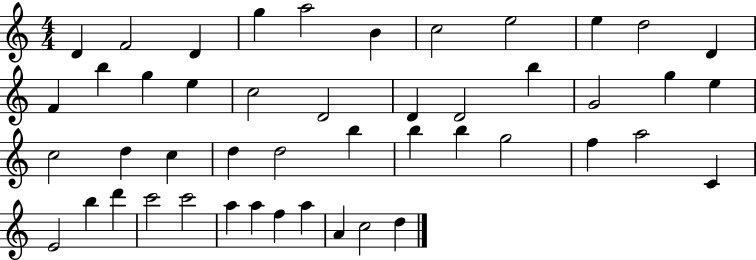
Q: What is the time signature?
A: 4/4